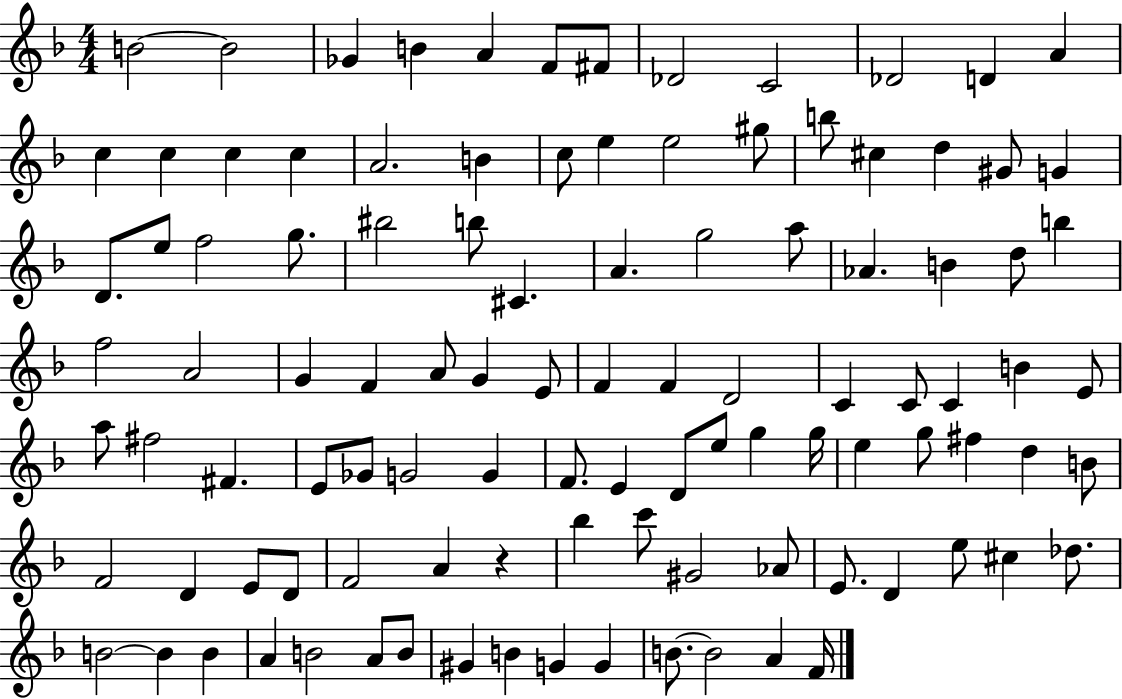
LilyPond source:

{
  \clef treble
  \numericTimeSignature
  \time 4/4
  \key f \major
  b'2~ b'2 | ges'4 b'4 a'4 f'8 fis'8 | des'2 c'2 | des'2 d'4 a'4 | \break c''4 c''4 c''4 c''4 | a'2. b'4 | c''8 e''4 e''2 gis''8 | b''8 cis''4 d''4 gis'8 g'4 | \break d'8. e''8 f''2 g''8. | bis''2 b''8 cis'4. | a'4. g''2 a''8 | aes'4. b'4 d''8 b''4 | \break f''2 a'2 | g'4 f'4 a'8 g'4 e'8 | f'4 f'4 d'2 | c'4 c'8 c'4 b'4 e'8 | \break a''8 fis''2 fis'4. | e'8 ges'8 g'2 g'4 | f'8. e'4 d'8 e''8 g''4 g''16 | e''4 g''8 fis''4 d''4 b'8 | \break f'2 d'4 e'8 d'8 | f'2 a'4 r4 | bes''4 c'''8 gis'2 aes'8 | e'8. d'4 e''8 cis''4 des''8. | \break b'2~ b'4 b'4 | a'4 b'2 a'8 b'8 | gis'4 b'4 g'4 g'4 | b'8.~ b'2 a'4 f'16 | \break \bar "|."
}